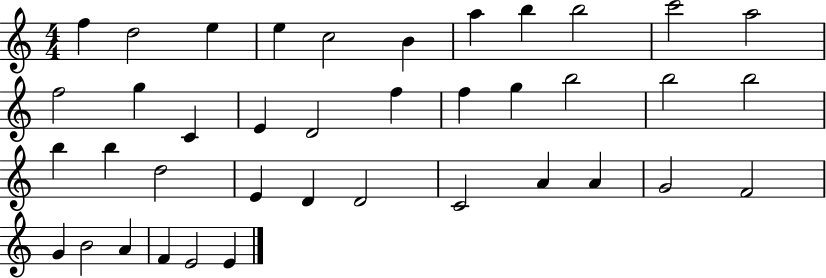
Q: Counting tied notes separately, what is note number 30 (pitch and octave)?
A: A4